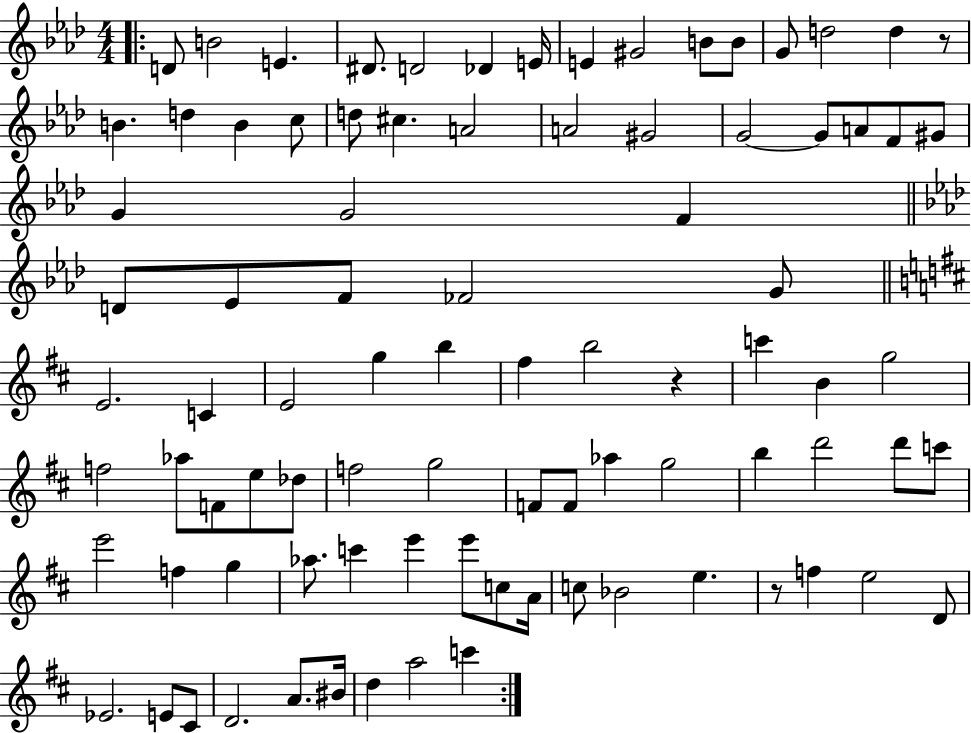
D4/e B4/h E4/q. D#4/e. D4/h Db4/q E4/s E4/q G#4/h B4/e B4/e G4/e D5/h D5/q R/e B4/q. D5/q B4/q C5/e D5/e C#5/q. A4/h A4/h G#4/h G4/h G4/e A4/e F4/e G#4/e G4/q G4/h F4/q D4/e Eb4/e F4/e Fb4/h G4/e E4/h. C4/q E4/h G5/q B5/q F#5/q B5/h R/q C6/q B4/q G5/h F5/h Ab5/e F4/e E5/e Db5/e F5/h G5/h F4/e F4/e Ab5/q G5/h B5/q D6/h D6/e C6/e E6/h F5/q G5/q Ab5/e. C6/q E6/q E6/e C5/e A4/s C5/e Bb4/h E5/q. R/e F5/q E5/h D4/e Eb4/h. E4/e C#4/e D4/h. A4/e. B#4/s D5/q A5/h C6/q